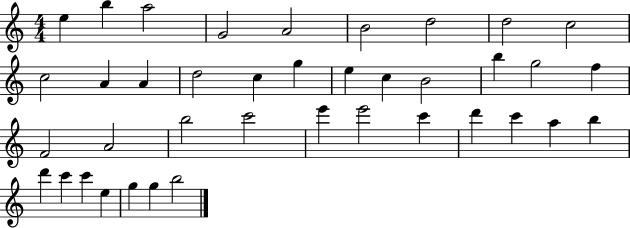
{
  \clef treble
  \numericTimeSignature
  \time 4/4
  \key c \major
  e''4 b''4 a''2 | g'2 a'2 | b'2 d''2 | d''2 c''2 | \break c''2 a'4 a'4 | d''2 c''4 g''4 | e''4 c''4 b'2 | b''4 g''2 f''4 | \break f'2 a'2 | b''2 c'''2 | e'''4 e'''2 c'''4 | d'''4 c'''4 a''4 b''4 | \break d'''4 c'''4 c'''4 e''4 | g''4 g''4 b''2 | \bar "|."
}